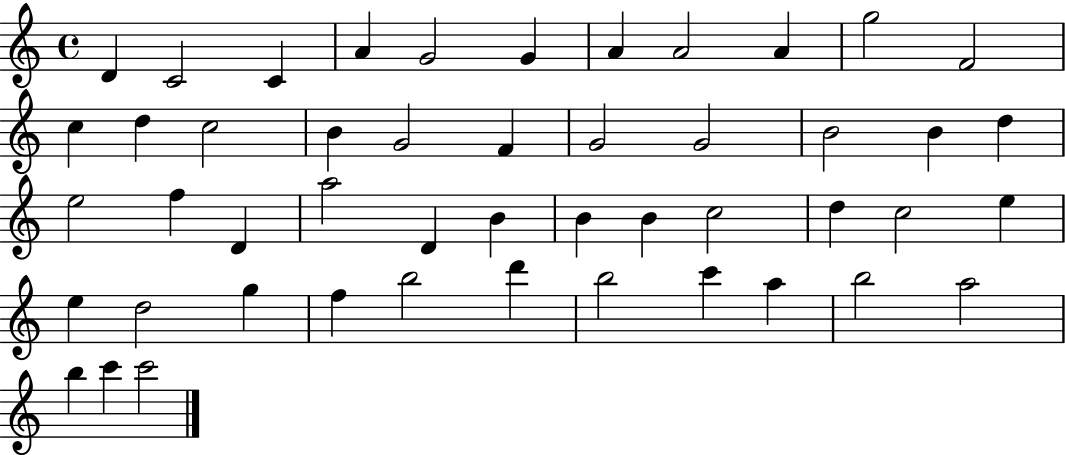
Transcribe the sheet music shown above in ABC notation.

X:1
T:
M:C
L:1/8
K:C
D2 C4 C2 | A2 G4 G2 | A2 A4 A2 | g4 F4 |
c2 d2 c4 | B2 G4 F2 | G4 G4 | B4 B2 d2 |
e4 f2 D2 | a4 D2 B2 | B2 B2 c4 | d2 c4 e2 |
e2 d4 g2 | f2 b4 d'2 | b4 c'2 a2 | b4 a4 |
b2 c'2 c'4 |]